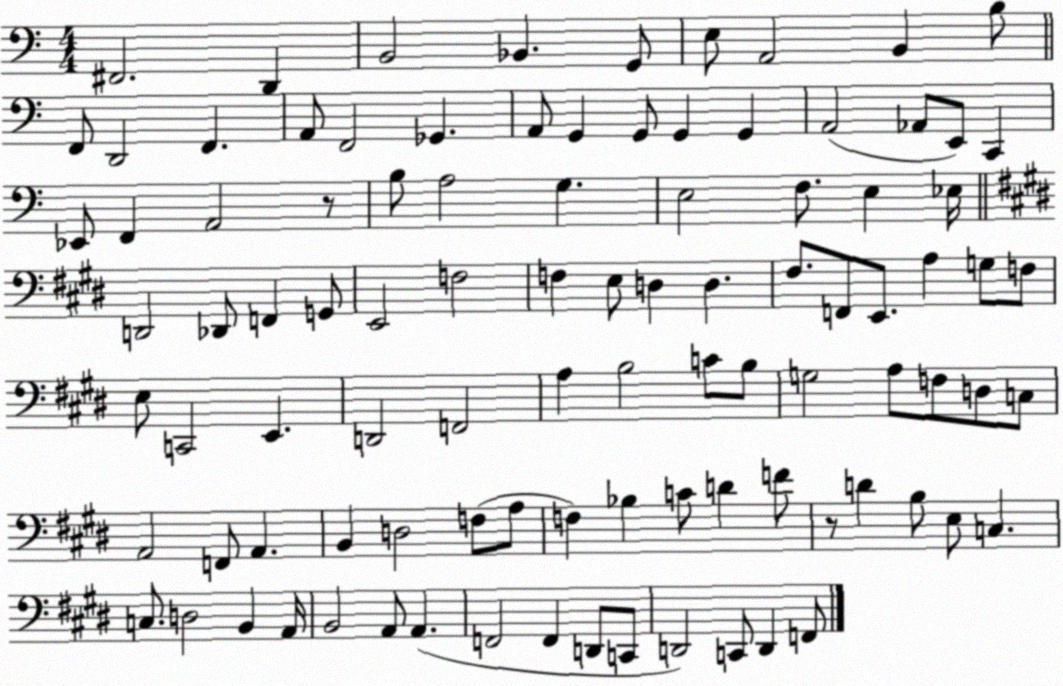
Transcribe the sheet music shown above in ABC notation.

X:1
T:
M:4/4
L:1/8
K:C clef=bass
^F,,6 D,,2 | B,,4 _B,,3 G,, | E, A,,4 B,,2 B, ||
K:C clef=bass
F,, D,,4 F,,3 | A,, F,,4 _G,,3 | A,, G,,2 G,, G,,2 G,,2 | (A,,4 _A,, E,,) C,,2 |
_E,, F,,2 A,,4 z | B, A,4 G,3 | E,4 F,3/2 E,2 _E,/2 ||
K:E clef=bass
=D,,4 _D,, =F,,2 =G,, | E,,4 =F,4 | =F,2 E, =D,2 =D,3 | F,3/2 =F,, E,,3/2 A,2 =G, =F, |
E, =C,,4 E,,3 | =D,,4 =F,,4 | A,2 B,4 =C B, | =G,4 A, =F, =D, =C, |
A,,4 =F,, A,,3 | B,,2 =D,4 (=F, A, | =F,2) _B,2 =C =D2 =F | z =D2 B, E, =C,3 |
=C,3/2 =D,4 B,,2 A,,/2 | B,,4 A,, (A,,3 | =F,,4 =F,,2 =D,, =C,, | =D,,4) =C,, =D,,2 =F,, |]